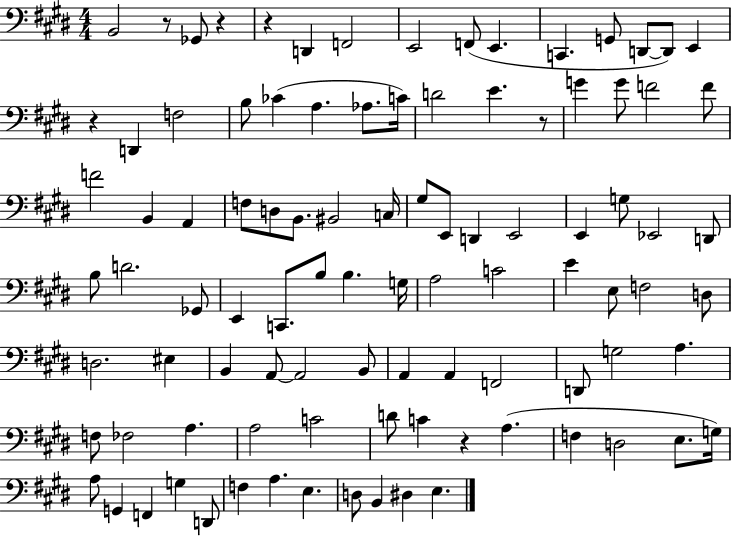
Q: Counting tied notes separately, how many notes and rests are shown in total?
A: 97